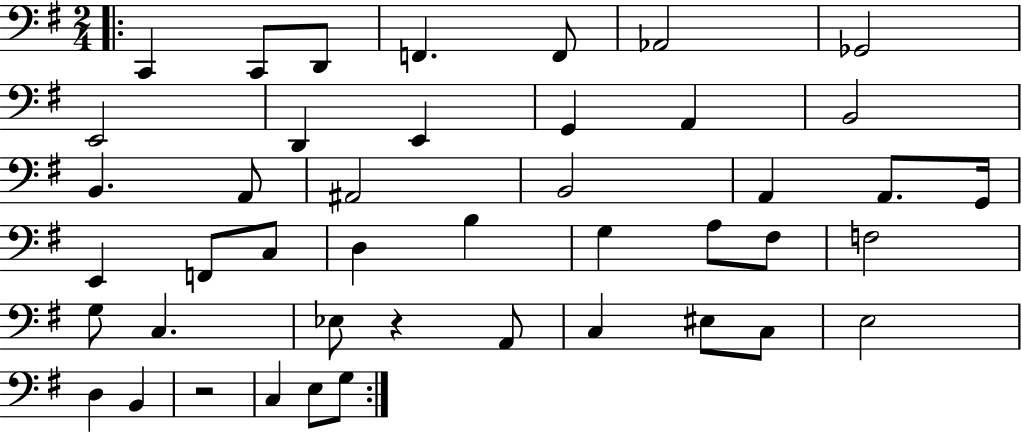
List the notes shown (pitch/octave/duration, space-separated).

C2/q C2/e D2/e F2/q. F2/e Ab2/h Gb2/h E2/h D2/q E2/q G2/q A2/q B2/h B2/q. A2/e A#2/h B2/h A2/q A2/e. G2/s E2/q F2/e C3/e D3/q B3/q G3/q A3/e F#3/e F3/h G3/e C3/q. Eb3/e R/q A2/e C3/q E#3/e C3/e E3/h D3/q B2/q R/h C3/q E3/e G3/e